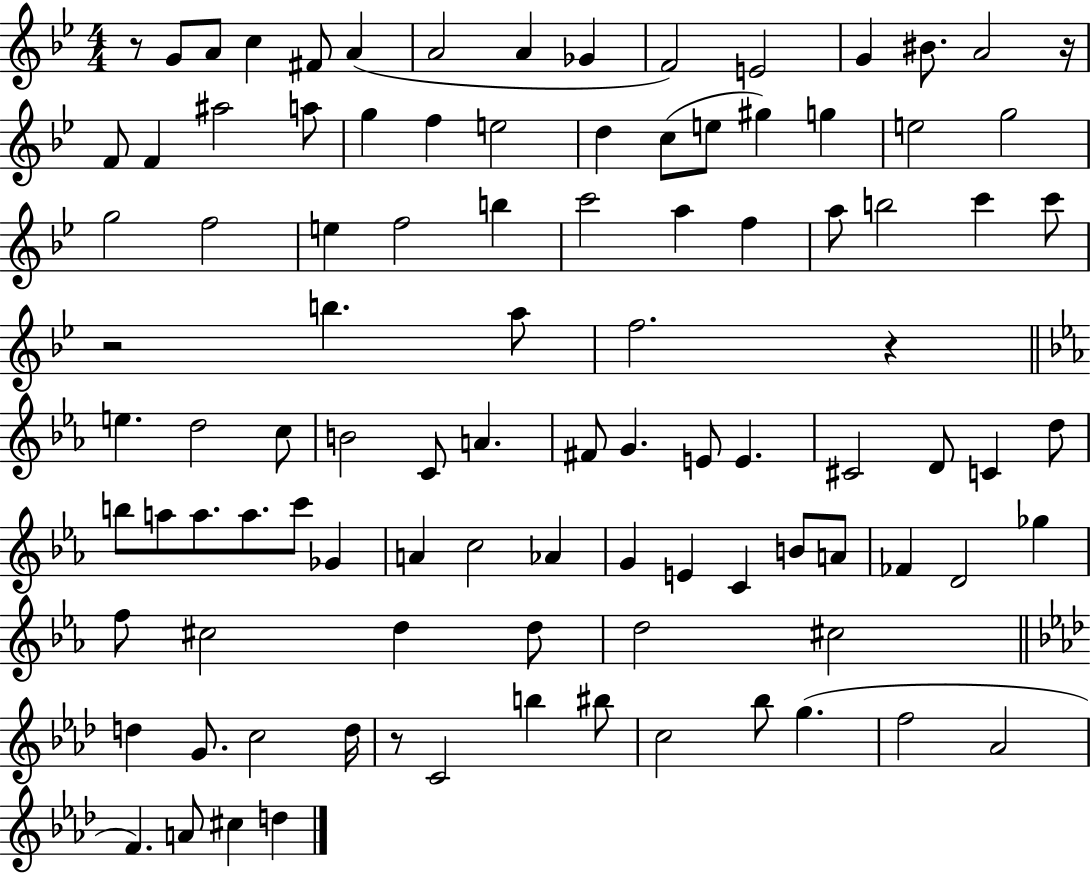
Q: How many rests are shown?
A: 5